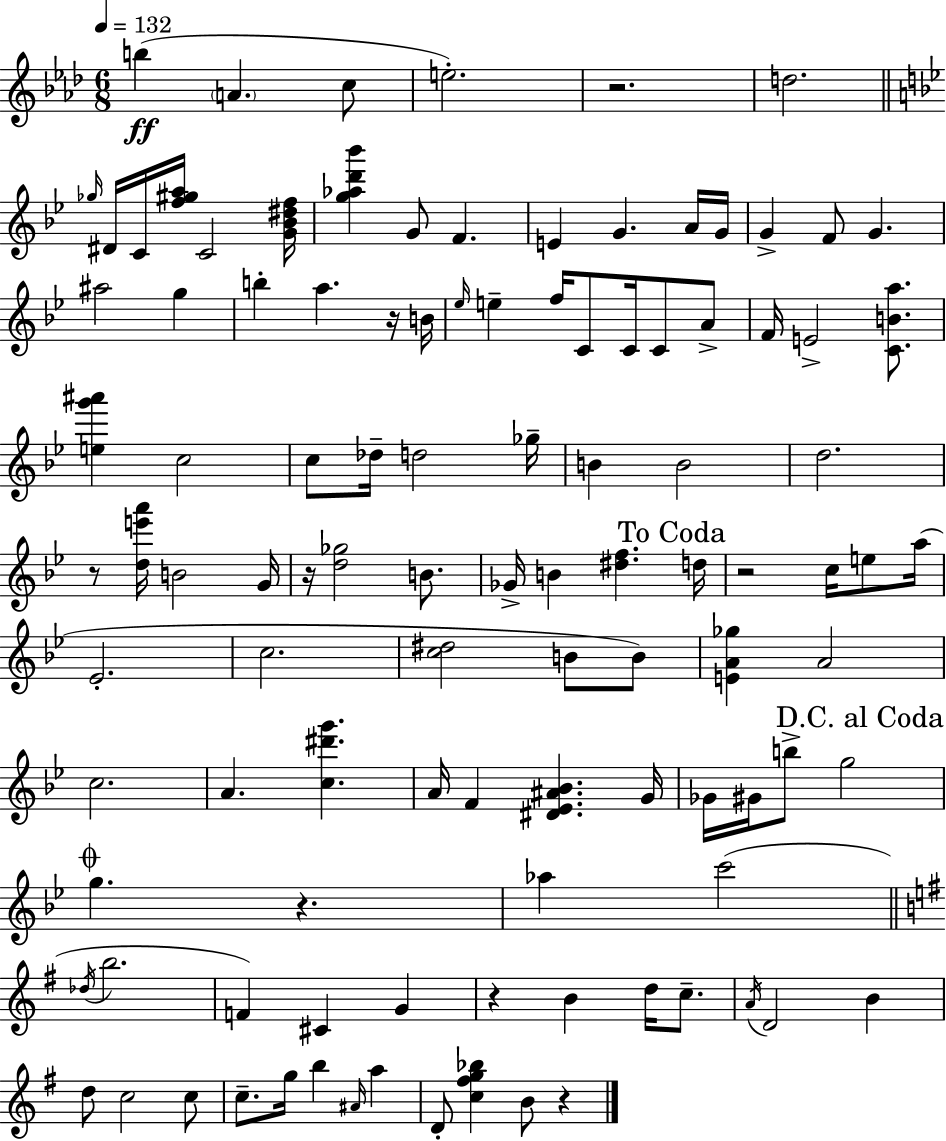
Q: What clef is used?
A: treble